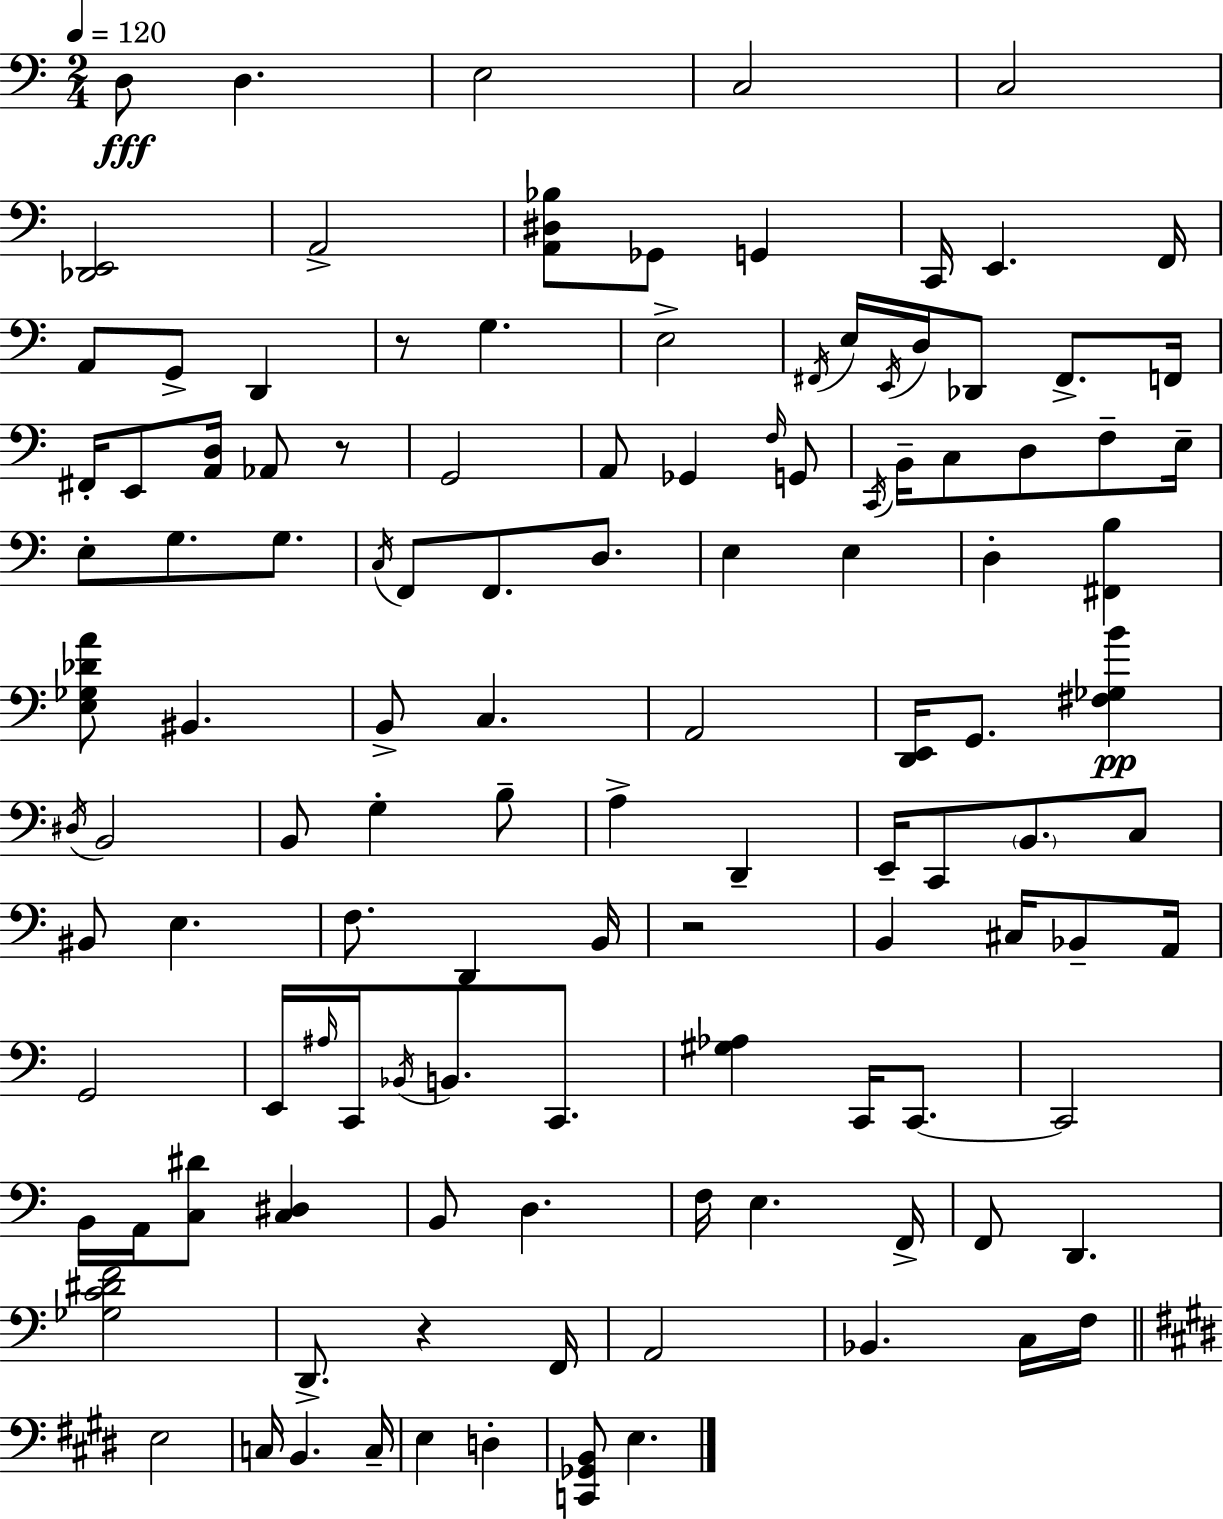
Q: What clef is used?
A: bass